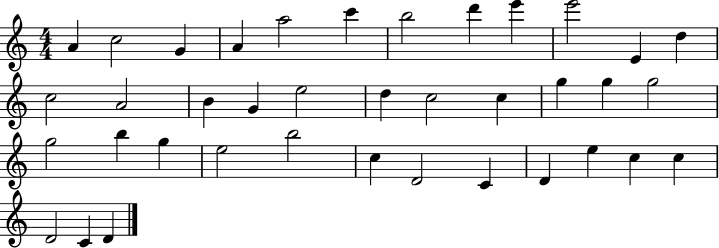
A4/q C5/h G4/q A4/q A5/h C6/q B5/h D6/q E6/q E6/h E4/q D5/q C5/h A4/h B4/q G4/q E5/h D5/q C5/h C5/q G5/q G5/q G5/h G5/h B5/q G5/q E5/h B5/h C5/q D4/h C4/q D4/q E5/q C5/q C5/q D4/h C4/q D4/q